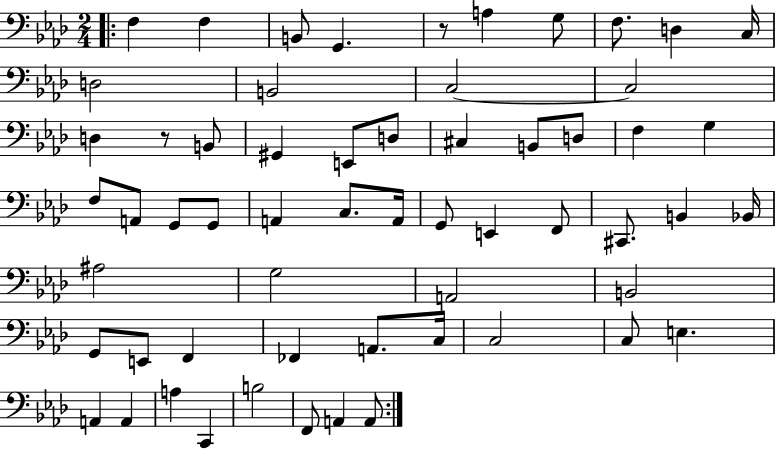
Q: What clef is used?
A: bass